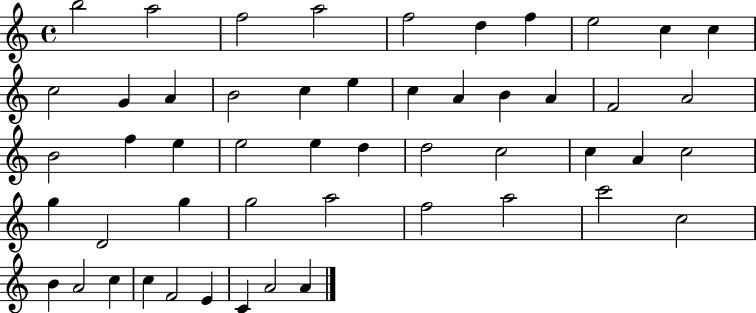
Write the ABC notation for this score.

X:1
T:
M:C
L:1/8
K:C
b4 a4 | f4 a4 | f4 d2 f2 | e4 c2 c2 |
c4 G2 A2 | B4 c2 e2 | c2 A2 B2 A2 | F4 A4 |
B4 f2 e2 | e4 e2 d2 | d4 c4 | c2 A2 c4 |
g2 D4 g2 | g4 a4 | f4 a4 | c'4 c4 |
B2 A4 c2 | c2 F4 E2 | C2 A4 A2 |]